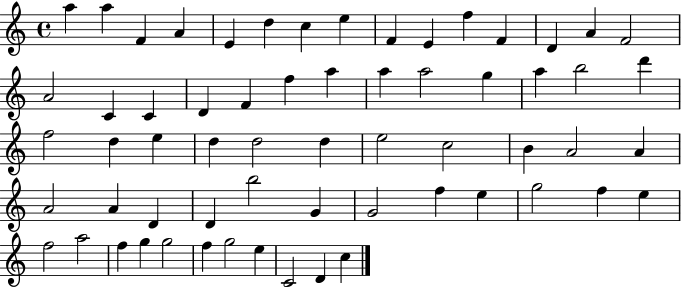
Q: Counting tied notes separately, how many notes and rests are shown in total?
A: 62